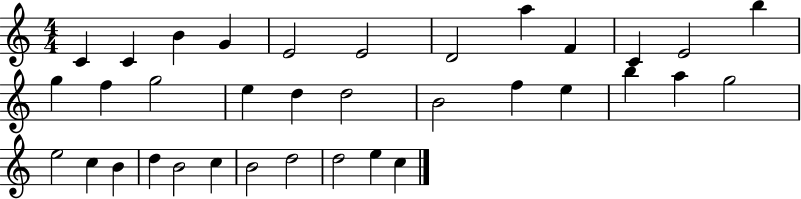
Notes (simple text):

C4/q C4/q B4/q G4/q E4/h E4/h D4/h A5/q F4/q C4/q E4/h B5/q G5/q F5/q G5/h E5/q D5/q D5/h B4/h F5/q E5/q B5/q A5/q G5/h E5/h C5/q B4/q D5/q B4/h C5/q B4/h D5/h D5/h E5/q C5/q